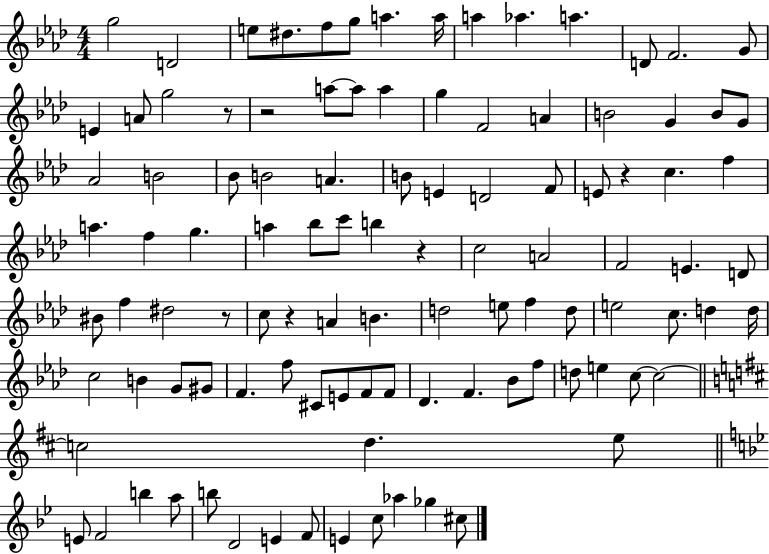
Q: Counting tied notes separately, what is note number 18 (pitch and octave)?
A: A5